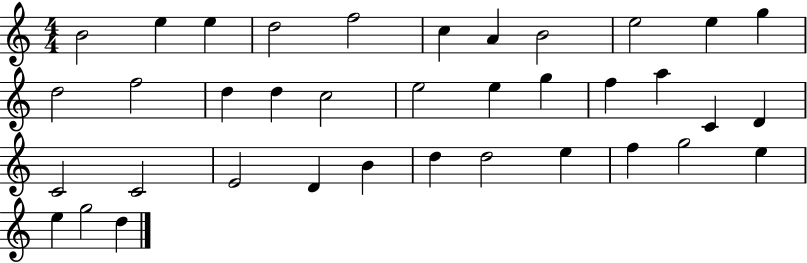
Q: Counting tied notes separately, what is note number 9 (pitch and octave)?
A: E5